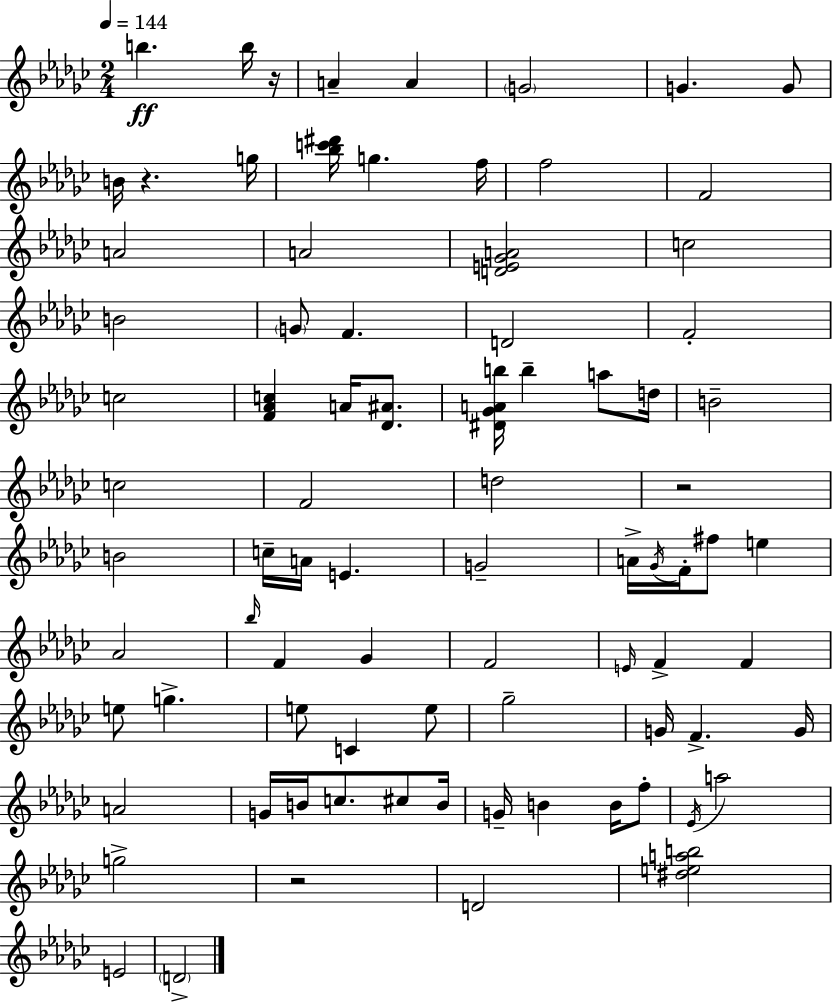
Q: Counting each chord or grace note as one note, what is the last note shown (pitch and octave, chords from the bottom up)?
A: D4